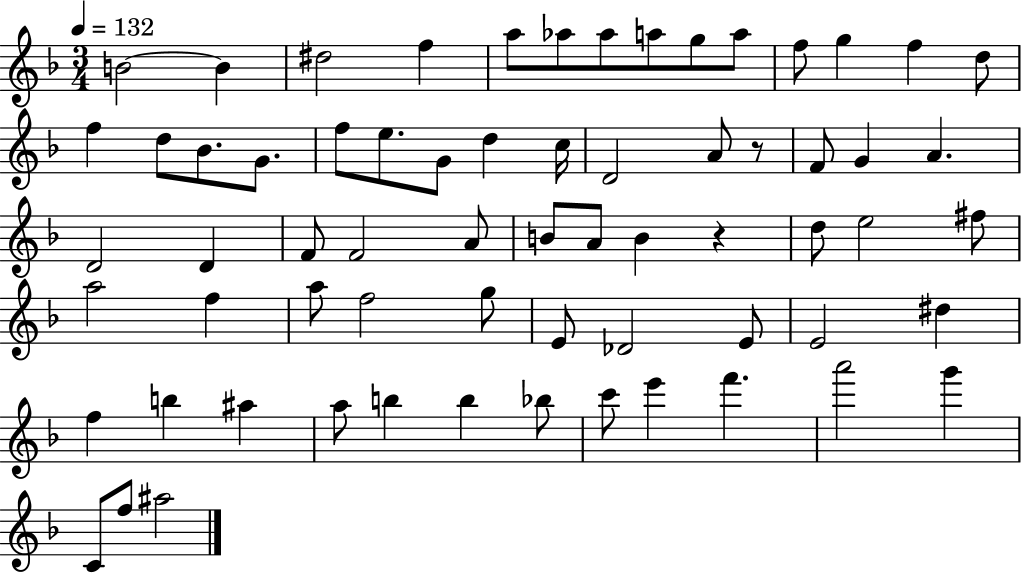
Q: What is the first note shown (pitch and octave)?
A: B4